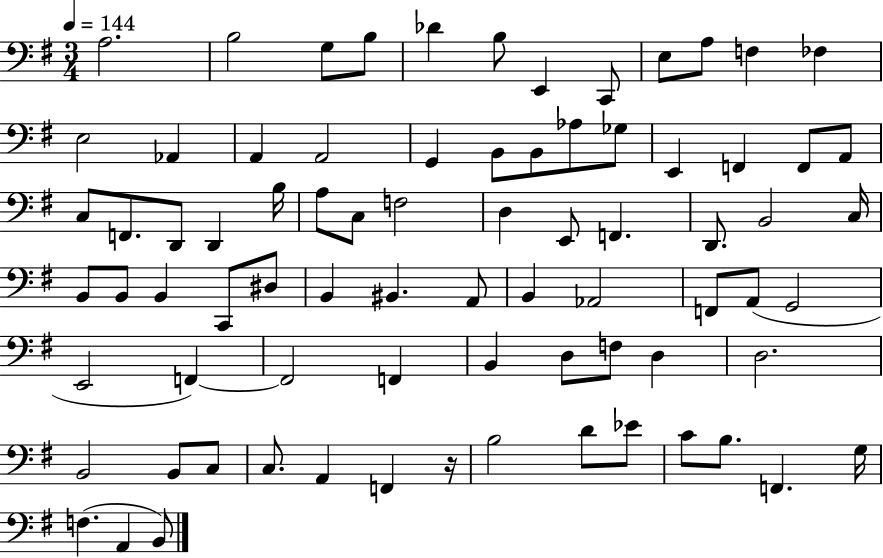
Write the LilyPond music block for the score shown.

{
  \clef bass
  \numericTimeSignature
  \time 3/4
  \key g \major
  \tempo 4 = 144
  a2. | b2 g8 b8 | des'4 b8 e,4 c,8 | e8 a8 f4 fes4 | \break e2 aes,4 | a,4 a,2 | g,4 b,8 b,8 aes8 ges8 | e,4 f,4 f,8 a,8 | \break c8 f,8. d,8 d,4 b16 | a8 c8 f2 | d4 e,8 f,4. | d,8. b,2 c16 | \break b,8 b,8 b,4 c,8 dis8 | b,4 bis,4. a,8 | b,4 aes,2 | f,8 a,8( g,2 | \break e,2 f,4~) | f,2 f,4 | b,4 d8 f8 d4 | d2. | \break b,2 b,8 c8 | c8. a,4 f,4 r16 | b2 d'8 ees'8 | c'8 b8. f,4. g16 | \break f4.( a,4 b,8) | \bar "|."
}